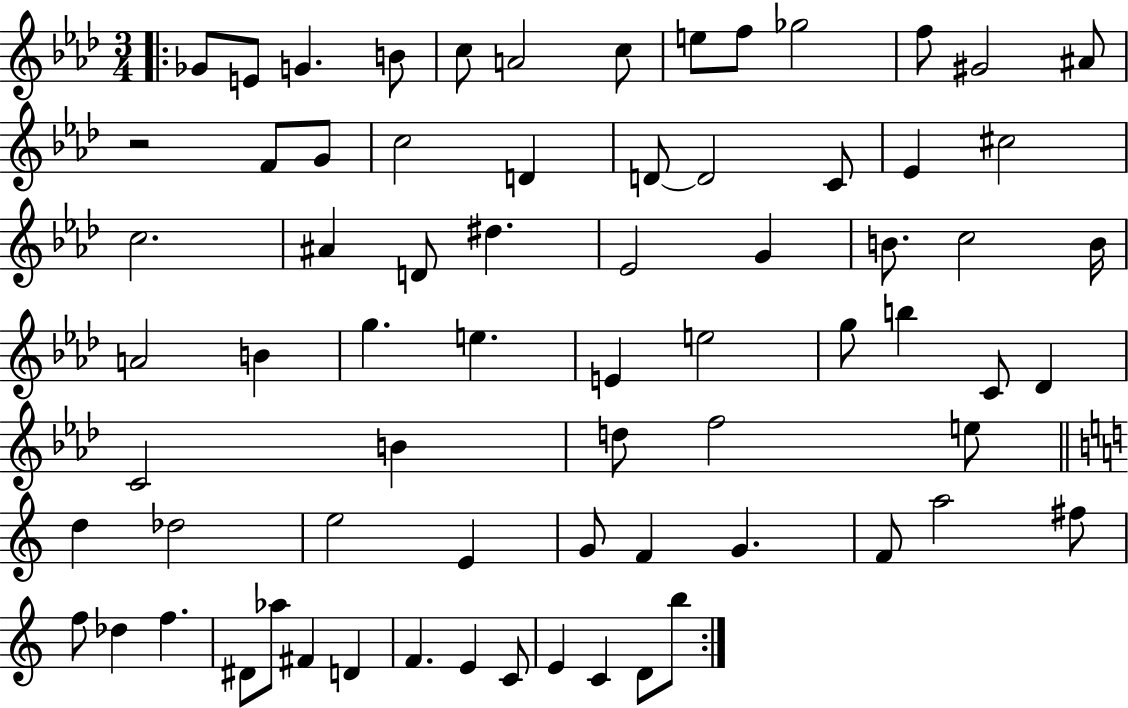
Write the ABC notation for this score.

X:1
T:
M:3/4
L:1/8
K:Ab
|: _G =E =G3 =B | c =A4 c | =e f _g4 | f ^G4 ^A |
z4 F G | c4 =D2 | =D- =D4 C | E2 ^c4 |
c6 | ^A2 =D ^d3 | E4 G2 | =B3/2 c4 =B/2 |
=A4 =B2 | g3 =e3 | =E2 =e4 | g =b2 C D2 |
C4 =B2 | =d f4 =e ||
K:C
d2 _d4 | e4 E2 | G F2 G3 | F a4 ^f |
f _d2 f3 | ^D _a ^F2 =D2 | F3 E2 C | E2 C2 D b :|